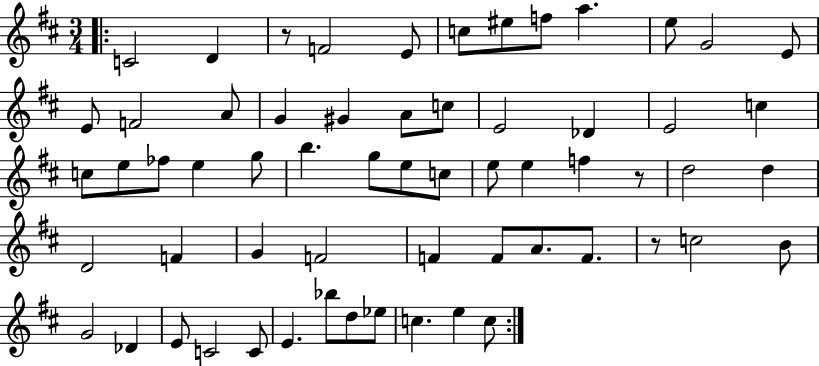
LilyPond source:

{
  \clef treble
  \numericTimeSignature
  \time 3/4
  \key d \major
  \repeat volta 2 { \bar ".|:" c'2 d'4 | r8 f'2 e'8 | c''8 eis''8 f''8 a''4. | e''8 g'2 e'8 | \break e'8 f'2 a'8 | g'4 gis'4 a'8 c''8 | e'2 des'4 | e'2 c''4 | \break c''8 e''8 fes''8 e''4 g''8 | b''4. g''8 e''8 c''8 | e''8 e''4 f''4 r8 | d''2 d''4 | \break d'2 f'4 | g'4 f'2 | f'4 f'8 a'8. f'8. | r8 c''2 b'8 | \break g'2 des'4 | e'8 c'2 c'8 | e'4. bes''8 d''8 ees''8 | c''4. e''4 c''8 | \break }
}